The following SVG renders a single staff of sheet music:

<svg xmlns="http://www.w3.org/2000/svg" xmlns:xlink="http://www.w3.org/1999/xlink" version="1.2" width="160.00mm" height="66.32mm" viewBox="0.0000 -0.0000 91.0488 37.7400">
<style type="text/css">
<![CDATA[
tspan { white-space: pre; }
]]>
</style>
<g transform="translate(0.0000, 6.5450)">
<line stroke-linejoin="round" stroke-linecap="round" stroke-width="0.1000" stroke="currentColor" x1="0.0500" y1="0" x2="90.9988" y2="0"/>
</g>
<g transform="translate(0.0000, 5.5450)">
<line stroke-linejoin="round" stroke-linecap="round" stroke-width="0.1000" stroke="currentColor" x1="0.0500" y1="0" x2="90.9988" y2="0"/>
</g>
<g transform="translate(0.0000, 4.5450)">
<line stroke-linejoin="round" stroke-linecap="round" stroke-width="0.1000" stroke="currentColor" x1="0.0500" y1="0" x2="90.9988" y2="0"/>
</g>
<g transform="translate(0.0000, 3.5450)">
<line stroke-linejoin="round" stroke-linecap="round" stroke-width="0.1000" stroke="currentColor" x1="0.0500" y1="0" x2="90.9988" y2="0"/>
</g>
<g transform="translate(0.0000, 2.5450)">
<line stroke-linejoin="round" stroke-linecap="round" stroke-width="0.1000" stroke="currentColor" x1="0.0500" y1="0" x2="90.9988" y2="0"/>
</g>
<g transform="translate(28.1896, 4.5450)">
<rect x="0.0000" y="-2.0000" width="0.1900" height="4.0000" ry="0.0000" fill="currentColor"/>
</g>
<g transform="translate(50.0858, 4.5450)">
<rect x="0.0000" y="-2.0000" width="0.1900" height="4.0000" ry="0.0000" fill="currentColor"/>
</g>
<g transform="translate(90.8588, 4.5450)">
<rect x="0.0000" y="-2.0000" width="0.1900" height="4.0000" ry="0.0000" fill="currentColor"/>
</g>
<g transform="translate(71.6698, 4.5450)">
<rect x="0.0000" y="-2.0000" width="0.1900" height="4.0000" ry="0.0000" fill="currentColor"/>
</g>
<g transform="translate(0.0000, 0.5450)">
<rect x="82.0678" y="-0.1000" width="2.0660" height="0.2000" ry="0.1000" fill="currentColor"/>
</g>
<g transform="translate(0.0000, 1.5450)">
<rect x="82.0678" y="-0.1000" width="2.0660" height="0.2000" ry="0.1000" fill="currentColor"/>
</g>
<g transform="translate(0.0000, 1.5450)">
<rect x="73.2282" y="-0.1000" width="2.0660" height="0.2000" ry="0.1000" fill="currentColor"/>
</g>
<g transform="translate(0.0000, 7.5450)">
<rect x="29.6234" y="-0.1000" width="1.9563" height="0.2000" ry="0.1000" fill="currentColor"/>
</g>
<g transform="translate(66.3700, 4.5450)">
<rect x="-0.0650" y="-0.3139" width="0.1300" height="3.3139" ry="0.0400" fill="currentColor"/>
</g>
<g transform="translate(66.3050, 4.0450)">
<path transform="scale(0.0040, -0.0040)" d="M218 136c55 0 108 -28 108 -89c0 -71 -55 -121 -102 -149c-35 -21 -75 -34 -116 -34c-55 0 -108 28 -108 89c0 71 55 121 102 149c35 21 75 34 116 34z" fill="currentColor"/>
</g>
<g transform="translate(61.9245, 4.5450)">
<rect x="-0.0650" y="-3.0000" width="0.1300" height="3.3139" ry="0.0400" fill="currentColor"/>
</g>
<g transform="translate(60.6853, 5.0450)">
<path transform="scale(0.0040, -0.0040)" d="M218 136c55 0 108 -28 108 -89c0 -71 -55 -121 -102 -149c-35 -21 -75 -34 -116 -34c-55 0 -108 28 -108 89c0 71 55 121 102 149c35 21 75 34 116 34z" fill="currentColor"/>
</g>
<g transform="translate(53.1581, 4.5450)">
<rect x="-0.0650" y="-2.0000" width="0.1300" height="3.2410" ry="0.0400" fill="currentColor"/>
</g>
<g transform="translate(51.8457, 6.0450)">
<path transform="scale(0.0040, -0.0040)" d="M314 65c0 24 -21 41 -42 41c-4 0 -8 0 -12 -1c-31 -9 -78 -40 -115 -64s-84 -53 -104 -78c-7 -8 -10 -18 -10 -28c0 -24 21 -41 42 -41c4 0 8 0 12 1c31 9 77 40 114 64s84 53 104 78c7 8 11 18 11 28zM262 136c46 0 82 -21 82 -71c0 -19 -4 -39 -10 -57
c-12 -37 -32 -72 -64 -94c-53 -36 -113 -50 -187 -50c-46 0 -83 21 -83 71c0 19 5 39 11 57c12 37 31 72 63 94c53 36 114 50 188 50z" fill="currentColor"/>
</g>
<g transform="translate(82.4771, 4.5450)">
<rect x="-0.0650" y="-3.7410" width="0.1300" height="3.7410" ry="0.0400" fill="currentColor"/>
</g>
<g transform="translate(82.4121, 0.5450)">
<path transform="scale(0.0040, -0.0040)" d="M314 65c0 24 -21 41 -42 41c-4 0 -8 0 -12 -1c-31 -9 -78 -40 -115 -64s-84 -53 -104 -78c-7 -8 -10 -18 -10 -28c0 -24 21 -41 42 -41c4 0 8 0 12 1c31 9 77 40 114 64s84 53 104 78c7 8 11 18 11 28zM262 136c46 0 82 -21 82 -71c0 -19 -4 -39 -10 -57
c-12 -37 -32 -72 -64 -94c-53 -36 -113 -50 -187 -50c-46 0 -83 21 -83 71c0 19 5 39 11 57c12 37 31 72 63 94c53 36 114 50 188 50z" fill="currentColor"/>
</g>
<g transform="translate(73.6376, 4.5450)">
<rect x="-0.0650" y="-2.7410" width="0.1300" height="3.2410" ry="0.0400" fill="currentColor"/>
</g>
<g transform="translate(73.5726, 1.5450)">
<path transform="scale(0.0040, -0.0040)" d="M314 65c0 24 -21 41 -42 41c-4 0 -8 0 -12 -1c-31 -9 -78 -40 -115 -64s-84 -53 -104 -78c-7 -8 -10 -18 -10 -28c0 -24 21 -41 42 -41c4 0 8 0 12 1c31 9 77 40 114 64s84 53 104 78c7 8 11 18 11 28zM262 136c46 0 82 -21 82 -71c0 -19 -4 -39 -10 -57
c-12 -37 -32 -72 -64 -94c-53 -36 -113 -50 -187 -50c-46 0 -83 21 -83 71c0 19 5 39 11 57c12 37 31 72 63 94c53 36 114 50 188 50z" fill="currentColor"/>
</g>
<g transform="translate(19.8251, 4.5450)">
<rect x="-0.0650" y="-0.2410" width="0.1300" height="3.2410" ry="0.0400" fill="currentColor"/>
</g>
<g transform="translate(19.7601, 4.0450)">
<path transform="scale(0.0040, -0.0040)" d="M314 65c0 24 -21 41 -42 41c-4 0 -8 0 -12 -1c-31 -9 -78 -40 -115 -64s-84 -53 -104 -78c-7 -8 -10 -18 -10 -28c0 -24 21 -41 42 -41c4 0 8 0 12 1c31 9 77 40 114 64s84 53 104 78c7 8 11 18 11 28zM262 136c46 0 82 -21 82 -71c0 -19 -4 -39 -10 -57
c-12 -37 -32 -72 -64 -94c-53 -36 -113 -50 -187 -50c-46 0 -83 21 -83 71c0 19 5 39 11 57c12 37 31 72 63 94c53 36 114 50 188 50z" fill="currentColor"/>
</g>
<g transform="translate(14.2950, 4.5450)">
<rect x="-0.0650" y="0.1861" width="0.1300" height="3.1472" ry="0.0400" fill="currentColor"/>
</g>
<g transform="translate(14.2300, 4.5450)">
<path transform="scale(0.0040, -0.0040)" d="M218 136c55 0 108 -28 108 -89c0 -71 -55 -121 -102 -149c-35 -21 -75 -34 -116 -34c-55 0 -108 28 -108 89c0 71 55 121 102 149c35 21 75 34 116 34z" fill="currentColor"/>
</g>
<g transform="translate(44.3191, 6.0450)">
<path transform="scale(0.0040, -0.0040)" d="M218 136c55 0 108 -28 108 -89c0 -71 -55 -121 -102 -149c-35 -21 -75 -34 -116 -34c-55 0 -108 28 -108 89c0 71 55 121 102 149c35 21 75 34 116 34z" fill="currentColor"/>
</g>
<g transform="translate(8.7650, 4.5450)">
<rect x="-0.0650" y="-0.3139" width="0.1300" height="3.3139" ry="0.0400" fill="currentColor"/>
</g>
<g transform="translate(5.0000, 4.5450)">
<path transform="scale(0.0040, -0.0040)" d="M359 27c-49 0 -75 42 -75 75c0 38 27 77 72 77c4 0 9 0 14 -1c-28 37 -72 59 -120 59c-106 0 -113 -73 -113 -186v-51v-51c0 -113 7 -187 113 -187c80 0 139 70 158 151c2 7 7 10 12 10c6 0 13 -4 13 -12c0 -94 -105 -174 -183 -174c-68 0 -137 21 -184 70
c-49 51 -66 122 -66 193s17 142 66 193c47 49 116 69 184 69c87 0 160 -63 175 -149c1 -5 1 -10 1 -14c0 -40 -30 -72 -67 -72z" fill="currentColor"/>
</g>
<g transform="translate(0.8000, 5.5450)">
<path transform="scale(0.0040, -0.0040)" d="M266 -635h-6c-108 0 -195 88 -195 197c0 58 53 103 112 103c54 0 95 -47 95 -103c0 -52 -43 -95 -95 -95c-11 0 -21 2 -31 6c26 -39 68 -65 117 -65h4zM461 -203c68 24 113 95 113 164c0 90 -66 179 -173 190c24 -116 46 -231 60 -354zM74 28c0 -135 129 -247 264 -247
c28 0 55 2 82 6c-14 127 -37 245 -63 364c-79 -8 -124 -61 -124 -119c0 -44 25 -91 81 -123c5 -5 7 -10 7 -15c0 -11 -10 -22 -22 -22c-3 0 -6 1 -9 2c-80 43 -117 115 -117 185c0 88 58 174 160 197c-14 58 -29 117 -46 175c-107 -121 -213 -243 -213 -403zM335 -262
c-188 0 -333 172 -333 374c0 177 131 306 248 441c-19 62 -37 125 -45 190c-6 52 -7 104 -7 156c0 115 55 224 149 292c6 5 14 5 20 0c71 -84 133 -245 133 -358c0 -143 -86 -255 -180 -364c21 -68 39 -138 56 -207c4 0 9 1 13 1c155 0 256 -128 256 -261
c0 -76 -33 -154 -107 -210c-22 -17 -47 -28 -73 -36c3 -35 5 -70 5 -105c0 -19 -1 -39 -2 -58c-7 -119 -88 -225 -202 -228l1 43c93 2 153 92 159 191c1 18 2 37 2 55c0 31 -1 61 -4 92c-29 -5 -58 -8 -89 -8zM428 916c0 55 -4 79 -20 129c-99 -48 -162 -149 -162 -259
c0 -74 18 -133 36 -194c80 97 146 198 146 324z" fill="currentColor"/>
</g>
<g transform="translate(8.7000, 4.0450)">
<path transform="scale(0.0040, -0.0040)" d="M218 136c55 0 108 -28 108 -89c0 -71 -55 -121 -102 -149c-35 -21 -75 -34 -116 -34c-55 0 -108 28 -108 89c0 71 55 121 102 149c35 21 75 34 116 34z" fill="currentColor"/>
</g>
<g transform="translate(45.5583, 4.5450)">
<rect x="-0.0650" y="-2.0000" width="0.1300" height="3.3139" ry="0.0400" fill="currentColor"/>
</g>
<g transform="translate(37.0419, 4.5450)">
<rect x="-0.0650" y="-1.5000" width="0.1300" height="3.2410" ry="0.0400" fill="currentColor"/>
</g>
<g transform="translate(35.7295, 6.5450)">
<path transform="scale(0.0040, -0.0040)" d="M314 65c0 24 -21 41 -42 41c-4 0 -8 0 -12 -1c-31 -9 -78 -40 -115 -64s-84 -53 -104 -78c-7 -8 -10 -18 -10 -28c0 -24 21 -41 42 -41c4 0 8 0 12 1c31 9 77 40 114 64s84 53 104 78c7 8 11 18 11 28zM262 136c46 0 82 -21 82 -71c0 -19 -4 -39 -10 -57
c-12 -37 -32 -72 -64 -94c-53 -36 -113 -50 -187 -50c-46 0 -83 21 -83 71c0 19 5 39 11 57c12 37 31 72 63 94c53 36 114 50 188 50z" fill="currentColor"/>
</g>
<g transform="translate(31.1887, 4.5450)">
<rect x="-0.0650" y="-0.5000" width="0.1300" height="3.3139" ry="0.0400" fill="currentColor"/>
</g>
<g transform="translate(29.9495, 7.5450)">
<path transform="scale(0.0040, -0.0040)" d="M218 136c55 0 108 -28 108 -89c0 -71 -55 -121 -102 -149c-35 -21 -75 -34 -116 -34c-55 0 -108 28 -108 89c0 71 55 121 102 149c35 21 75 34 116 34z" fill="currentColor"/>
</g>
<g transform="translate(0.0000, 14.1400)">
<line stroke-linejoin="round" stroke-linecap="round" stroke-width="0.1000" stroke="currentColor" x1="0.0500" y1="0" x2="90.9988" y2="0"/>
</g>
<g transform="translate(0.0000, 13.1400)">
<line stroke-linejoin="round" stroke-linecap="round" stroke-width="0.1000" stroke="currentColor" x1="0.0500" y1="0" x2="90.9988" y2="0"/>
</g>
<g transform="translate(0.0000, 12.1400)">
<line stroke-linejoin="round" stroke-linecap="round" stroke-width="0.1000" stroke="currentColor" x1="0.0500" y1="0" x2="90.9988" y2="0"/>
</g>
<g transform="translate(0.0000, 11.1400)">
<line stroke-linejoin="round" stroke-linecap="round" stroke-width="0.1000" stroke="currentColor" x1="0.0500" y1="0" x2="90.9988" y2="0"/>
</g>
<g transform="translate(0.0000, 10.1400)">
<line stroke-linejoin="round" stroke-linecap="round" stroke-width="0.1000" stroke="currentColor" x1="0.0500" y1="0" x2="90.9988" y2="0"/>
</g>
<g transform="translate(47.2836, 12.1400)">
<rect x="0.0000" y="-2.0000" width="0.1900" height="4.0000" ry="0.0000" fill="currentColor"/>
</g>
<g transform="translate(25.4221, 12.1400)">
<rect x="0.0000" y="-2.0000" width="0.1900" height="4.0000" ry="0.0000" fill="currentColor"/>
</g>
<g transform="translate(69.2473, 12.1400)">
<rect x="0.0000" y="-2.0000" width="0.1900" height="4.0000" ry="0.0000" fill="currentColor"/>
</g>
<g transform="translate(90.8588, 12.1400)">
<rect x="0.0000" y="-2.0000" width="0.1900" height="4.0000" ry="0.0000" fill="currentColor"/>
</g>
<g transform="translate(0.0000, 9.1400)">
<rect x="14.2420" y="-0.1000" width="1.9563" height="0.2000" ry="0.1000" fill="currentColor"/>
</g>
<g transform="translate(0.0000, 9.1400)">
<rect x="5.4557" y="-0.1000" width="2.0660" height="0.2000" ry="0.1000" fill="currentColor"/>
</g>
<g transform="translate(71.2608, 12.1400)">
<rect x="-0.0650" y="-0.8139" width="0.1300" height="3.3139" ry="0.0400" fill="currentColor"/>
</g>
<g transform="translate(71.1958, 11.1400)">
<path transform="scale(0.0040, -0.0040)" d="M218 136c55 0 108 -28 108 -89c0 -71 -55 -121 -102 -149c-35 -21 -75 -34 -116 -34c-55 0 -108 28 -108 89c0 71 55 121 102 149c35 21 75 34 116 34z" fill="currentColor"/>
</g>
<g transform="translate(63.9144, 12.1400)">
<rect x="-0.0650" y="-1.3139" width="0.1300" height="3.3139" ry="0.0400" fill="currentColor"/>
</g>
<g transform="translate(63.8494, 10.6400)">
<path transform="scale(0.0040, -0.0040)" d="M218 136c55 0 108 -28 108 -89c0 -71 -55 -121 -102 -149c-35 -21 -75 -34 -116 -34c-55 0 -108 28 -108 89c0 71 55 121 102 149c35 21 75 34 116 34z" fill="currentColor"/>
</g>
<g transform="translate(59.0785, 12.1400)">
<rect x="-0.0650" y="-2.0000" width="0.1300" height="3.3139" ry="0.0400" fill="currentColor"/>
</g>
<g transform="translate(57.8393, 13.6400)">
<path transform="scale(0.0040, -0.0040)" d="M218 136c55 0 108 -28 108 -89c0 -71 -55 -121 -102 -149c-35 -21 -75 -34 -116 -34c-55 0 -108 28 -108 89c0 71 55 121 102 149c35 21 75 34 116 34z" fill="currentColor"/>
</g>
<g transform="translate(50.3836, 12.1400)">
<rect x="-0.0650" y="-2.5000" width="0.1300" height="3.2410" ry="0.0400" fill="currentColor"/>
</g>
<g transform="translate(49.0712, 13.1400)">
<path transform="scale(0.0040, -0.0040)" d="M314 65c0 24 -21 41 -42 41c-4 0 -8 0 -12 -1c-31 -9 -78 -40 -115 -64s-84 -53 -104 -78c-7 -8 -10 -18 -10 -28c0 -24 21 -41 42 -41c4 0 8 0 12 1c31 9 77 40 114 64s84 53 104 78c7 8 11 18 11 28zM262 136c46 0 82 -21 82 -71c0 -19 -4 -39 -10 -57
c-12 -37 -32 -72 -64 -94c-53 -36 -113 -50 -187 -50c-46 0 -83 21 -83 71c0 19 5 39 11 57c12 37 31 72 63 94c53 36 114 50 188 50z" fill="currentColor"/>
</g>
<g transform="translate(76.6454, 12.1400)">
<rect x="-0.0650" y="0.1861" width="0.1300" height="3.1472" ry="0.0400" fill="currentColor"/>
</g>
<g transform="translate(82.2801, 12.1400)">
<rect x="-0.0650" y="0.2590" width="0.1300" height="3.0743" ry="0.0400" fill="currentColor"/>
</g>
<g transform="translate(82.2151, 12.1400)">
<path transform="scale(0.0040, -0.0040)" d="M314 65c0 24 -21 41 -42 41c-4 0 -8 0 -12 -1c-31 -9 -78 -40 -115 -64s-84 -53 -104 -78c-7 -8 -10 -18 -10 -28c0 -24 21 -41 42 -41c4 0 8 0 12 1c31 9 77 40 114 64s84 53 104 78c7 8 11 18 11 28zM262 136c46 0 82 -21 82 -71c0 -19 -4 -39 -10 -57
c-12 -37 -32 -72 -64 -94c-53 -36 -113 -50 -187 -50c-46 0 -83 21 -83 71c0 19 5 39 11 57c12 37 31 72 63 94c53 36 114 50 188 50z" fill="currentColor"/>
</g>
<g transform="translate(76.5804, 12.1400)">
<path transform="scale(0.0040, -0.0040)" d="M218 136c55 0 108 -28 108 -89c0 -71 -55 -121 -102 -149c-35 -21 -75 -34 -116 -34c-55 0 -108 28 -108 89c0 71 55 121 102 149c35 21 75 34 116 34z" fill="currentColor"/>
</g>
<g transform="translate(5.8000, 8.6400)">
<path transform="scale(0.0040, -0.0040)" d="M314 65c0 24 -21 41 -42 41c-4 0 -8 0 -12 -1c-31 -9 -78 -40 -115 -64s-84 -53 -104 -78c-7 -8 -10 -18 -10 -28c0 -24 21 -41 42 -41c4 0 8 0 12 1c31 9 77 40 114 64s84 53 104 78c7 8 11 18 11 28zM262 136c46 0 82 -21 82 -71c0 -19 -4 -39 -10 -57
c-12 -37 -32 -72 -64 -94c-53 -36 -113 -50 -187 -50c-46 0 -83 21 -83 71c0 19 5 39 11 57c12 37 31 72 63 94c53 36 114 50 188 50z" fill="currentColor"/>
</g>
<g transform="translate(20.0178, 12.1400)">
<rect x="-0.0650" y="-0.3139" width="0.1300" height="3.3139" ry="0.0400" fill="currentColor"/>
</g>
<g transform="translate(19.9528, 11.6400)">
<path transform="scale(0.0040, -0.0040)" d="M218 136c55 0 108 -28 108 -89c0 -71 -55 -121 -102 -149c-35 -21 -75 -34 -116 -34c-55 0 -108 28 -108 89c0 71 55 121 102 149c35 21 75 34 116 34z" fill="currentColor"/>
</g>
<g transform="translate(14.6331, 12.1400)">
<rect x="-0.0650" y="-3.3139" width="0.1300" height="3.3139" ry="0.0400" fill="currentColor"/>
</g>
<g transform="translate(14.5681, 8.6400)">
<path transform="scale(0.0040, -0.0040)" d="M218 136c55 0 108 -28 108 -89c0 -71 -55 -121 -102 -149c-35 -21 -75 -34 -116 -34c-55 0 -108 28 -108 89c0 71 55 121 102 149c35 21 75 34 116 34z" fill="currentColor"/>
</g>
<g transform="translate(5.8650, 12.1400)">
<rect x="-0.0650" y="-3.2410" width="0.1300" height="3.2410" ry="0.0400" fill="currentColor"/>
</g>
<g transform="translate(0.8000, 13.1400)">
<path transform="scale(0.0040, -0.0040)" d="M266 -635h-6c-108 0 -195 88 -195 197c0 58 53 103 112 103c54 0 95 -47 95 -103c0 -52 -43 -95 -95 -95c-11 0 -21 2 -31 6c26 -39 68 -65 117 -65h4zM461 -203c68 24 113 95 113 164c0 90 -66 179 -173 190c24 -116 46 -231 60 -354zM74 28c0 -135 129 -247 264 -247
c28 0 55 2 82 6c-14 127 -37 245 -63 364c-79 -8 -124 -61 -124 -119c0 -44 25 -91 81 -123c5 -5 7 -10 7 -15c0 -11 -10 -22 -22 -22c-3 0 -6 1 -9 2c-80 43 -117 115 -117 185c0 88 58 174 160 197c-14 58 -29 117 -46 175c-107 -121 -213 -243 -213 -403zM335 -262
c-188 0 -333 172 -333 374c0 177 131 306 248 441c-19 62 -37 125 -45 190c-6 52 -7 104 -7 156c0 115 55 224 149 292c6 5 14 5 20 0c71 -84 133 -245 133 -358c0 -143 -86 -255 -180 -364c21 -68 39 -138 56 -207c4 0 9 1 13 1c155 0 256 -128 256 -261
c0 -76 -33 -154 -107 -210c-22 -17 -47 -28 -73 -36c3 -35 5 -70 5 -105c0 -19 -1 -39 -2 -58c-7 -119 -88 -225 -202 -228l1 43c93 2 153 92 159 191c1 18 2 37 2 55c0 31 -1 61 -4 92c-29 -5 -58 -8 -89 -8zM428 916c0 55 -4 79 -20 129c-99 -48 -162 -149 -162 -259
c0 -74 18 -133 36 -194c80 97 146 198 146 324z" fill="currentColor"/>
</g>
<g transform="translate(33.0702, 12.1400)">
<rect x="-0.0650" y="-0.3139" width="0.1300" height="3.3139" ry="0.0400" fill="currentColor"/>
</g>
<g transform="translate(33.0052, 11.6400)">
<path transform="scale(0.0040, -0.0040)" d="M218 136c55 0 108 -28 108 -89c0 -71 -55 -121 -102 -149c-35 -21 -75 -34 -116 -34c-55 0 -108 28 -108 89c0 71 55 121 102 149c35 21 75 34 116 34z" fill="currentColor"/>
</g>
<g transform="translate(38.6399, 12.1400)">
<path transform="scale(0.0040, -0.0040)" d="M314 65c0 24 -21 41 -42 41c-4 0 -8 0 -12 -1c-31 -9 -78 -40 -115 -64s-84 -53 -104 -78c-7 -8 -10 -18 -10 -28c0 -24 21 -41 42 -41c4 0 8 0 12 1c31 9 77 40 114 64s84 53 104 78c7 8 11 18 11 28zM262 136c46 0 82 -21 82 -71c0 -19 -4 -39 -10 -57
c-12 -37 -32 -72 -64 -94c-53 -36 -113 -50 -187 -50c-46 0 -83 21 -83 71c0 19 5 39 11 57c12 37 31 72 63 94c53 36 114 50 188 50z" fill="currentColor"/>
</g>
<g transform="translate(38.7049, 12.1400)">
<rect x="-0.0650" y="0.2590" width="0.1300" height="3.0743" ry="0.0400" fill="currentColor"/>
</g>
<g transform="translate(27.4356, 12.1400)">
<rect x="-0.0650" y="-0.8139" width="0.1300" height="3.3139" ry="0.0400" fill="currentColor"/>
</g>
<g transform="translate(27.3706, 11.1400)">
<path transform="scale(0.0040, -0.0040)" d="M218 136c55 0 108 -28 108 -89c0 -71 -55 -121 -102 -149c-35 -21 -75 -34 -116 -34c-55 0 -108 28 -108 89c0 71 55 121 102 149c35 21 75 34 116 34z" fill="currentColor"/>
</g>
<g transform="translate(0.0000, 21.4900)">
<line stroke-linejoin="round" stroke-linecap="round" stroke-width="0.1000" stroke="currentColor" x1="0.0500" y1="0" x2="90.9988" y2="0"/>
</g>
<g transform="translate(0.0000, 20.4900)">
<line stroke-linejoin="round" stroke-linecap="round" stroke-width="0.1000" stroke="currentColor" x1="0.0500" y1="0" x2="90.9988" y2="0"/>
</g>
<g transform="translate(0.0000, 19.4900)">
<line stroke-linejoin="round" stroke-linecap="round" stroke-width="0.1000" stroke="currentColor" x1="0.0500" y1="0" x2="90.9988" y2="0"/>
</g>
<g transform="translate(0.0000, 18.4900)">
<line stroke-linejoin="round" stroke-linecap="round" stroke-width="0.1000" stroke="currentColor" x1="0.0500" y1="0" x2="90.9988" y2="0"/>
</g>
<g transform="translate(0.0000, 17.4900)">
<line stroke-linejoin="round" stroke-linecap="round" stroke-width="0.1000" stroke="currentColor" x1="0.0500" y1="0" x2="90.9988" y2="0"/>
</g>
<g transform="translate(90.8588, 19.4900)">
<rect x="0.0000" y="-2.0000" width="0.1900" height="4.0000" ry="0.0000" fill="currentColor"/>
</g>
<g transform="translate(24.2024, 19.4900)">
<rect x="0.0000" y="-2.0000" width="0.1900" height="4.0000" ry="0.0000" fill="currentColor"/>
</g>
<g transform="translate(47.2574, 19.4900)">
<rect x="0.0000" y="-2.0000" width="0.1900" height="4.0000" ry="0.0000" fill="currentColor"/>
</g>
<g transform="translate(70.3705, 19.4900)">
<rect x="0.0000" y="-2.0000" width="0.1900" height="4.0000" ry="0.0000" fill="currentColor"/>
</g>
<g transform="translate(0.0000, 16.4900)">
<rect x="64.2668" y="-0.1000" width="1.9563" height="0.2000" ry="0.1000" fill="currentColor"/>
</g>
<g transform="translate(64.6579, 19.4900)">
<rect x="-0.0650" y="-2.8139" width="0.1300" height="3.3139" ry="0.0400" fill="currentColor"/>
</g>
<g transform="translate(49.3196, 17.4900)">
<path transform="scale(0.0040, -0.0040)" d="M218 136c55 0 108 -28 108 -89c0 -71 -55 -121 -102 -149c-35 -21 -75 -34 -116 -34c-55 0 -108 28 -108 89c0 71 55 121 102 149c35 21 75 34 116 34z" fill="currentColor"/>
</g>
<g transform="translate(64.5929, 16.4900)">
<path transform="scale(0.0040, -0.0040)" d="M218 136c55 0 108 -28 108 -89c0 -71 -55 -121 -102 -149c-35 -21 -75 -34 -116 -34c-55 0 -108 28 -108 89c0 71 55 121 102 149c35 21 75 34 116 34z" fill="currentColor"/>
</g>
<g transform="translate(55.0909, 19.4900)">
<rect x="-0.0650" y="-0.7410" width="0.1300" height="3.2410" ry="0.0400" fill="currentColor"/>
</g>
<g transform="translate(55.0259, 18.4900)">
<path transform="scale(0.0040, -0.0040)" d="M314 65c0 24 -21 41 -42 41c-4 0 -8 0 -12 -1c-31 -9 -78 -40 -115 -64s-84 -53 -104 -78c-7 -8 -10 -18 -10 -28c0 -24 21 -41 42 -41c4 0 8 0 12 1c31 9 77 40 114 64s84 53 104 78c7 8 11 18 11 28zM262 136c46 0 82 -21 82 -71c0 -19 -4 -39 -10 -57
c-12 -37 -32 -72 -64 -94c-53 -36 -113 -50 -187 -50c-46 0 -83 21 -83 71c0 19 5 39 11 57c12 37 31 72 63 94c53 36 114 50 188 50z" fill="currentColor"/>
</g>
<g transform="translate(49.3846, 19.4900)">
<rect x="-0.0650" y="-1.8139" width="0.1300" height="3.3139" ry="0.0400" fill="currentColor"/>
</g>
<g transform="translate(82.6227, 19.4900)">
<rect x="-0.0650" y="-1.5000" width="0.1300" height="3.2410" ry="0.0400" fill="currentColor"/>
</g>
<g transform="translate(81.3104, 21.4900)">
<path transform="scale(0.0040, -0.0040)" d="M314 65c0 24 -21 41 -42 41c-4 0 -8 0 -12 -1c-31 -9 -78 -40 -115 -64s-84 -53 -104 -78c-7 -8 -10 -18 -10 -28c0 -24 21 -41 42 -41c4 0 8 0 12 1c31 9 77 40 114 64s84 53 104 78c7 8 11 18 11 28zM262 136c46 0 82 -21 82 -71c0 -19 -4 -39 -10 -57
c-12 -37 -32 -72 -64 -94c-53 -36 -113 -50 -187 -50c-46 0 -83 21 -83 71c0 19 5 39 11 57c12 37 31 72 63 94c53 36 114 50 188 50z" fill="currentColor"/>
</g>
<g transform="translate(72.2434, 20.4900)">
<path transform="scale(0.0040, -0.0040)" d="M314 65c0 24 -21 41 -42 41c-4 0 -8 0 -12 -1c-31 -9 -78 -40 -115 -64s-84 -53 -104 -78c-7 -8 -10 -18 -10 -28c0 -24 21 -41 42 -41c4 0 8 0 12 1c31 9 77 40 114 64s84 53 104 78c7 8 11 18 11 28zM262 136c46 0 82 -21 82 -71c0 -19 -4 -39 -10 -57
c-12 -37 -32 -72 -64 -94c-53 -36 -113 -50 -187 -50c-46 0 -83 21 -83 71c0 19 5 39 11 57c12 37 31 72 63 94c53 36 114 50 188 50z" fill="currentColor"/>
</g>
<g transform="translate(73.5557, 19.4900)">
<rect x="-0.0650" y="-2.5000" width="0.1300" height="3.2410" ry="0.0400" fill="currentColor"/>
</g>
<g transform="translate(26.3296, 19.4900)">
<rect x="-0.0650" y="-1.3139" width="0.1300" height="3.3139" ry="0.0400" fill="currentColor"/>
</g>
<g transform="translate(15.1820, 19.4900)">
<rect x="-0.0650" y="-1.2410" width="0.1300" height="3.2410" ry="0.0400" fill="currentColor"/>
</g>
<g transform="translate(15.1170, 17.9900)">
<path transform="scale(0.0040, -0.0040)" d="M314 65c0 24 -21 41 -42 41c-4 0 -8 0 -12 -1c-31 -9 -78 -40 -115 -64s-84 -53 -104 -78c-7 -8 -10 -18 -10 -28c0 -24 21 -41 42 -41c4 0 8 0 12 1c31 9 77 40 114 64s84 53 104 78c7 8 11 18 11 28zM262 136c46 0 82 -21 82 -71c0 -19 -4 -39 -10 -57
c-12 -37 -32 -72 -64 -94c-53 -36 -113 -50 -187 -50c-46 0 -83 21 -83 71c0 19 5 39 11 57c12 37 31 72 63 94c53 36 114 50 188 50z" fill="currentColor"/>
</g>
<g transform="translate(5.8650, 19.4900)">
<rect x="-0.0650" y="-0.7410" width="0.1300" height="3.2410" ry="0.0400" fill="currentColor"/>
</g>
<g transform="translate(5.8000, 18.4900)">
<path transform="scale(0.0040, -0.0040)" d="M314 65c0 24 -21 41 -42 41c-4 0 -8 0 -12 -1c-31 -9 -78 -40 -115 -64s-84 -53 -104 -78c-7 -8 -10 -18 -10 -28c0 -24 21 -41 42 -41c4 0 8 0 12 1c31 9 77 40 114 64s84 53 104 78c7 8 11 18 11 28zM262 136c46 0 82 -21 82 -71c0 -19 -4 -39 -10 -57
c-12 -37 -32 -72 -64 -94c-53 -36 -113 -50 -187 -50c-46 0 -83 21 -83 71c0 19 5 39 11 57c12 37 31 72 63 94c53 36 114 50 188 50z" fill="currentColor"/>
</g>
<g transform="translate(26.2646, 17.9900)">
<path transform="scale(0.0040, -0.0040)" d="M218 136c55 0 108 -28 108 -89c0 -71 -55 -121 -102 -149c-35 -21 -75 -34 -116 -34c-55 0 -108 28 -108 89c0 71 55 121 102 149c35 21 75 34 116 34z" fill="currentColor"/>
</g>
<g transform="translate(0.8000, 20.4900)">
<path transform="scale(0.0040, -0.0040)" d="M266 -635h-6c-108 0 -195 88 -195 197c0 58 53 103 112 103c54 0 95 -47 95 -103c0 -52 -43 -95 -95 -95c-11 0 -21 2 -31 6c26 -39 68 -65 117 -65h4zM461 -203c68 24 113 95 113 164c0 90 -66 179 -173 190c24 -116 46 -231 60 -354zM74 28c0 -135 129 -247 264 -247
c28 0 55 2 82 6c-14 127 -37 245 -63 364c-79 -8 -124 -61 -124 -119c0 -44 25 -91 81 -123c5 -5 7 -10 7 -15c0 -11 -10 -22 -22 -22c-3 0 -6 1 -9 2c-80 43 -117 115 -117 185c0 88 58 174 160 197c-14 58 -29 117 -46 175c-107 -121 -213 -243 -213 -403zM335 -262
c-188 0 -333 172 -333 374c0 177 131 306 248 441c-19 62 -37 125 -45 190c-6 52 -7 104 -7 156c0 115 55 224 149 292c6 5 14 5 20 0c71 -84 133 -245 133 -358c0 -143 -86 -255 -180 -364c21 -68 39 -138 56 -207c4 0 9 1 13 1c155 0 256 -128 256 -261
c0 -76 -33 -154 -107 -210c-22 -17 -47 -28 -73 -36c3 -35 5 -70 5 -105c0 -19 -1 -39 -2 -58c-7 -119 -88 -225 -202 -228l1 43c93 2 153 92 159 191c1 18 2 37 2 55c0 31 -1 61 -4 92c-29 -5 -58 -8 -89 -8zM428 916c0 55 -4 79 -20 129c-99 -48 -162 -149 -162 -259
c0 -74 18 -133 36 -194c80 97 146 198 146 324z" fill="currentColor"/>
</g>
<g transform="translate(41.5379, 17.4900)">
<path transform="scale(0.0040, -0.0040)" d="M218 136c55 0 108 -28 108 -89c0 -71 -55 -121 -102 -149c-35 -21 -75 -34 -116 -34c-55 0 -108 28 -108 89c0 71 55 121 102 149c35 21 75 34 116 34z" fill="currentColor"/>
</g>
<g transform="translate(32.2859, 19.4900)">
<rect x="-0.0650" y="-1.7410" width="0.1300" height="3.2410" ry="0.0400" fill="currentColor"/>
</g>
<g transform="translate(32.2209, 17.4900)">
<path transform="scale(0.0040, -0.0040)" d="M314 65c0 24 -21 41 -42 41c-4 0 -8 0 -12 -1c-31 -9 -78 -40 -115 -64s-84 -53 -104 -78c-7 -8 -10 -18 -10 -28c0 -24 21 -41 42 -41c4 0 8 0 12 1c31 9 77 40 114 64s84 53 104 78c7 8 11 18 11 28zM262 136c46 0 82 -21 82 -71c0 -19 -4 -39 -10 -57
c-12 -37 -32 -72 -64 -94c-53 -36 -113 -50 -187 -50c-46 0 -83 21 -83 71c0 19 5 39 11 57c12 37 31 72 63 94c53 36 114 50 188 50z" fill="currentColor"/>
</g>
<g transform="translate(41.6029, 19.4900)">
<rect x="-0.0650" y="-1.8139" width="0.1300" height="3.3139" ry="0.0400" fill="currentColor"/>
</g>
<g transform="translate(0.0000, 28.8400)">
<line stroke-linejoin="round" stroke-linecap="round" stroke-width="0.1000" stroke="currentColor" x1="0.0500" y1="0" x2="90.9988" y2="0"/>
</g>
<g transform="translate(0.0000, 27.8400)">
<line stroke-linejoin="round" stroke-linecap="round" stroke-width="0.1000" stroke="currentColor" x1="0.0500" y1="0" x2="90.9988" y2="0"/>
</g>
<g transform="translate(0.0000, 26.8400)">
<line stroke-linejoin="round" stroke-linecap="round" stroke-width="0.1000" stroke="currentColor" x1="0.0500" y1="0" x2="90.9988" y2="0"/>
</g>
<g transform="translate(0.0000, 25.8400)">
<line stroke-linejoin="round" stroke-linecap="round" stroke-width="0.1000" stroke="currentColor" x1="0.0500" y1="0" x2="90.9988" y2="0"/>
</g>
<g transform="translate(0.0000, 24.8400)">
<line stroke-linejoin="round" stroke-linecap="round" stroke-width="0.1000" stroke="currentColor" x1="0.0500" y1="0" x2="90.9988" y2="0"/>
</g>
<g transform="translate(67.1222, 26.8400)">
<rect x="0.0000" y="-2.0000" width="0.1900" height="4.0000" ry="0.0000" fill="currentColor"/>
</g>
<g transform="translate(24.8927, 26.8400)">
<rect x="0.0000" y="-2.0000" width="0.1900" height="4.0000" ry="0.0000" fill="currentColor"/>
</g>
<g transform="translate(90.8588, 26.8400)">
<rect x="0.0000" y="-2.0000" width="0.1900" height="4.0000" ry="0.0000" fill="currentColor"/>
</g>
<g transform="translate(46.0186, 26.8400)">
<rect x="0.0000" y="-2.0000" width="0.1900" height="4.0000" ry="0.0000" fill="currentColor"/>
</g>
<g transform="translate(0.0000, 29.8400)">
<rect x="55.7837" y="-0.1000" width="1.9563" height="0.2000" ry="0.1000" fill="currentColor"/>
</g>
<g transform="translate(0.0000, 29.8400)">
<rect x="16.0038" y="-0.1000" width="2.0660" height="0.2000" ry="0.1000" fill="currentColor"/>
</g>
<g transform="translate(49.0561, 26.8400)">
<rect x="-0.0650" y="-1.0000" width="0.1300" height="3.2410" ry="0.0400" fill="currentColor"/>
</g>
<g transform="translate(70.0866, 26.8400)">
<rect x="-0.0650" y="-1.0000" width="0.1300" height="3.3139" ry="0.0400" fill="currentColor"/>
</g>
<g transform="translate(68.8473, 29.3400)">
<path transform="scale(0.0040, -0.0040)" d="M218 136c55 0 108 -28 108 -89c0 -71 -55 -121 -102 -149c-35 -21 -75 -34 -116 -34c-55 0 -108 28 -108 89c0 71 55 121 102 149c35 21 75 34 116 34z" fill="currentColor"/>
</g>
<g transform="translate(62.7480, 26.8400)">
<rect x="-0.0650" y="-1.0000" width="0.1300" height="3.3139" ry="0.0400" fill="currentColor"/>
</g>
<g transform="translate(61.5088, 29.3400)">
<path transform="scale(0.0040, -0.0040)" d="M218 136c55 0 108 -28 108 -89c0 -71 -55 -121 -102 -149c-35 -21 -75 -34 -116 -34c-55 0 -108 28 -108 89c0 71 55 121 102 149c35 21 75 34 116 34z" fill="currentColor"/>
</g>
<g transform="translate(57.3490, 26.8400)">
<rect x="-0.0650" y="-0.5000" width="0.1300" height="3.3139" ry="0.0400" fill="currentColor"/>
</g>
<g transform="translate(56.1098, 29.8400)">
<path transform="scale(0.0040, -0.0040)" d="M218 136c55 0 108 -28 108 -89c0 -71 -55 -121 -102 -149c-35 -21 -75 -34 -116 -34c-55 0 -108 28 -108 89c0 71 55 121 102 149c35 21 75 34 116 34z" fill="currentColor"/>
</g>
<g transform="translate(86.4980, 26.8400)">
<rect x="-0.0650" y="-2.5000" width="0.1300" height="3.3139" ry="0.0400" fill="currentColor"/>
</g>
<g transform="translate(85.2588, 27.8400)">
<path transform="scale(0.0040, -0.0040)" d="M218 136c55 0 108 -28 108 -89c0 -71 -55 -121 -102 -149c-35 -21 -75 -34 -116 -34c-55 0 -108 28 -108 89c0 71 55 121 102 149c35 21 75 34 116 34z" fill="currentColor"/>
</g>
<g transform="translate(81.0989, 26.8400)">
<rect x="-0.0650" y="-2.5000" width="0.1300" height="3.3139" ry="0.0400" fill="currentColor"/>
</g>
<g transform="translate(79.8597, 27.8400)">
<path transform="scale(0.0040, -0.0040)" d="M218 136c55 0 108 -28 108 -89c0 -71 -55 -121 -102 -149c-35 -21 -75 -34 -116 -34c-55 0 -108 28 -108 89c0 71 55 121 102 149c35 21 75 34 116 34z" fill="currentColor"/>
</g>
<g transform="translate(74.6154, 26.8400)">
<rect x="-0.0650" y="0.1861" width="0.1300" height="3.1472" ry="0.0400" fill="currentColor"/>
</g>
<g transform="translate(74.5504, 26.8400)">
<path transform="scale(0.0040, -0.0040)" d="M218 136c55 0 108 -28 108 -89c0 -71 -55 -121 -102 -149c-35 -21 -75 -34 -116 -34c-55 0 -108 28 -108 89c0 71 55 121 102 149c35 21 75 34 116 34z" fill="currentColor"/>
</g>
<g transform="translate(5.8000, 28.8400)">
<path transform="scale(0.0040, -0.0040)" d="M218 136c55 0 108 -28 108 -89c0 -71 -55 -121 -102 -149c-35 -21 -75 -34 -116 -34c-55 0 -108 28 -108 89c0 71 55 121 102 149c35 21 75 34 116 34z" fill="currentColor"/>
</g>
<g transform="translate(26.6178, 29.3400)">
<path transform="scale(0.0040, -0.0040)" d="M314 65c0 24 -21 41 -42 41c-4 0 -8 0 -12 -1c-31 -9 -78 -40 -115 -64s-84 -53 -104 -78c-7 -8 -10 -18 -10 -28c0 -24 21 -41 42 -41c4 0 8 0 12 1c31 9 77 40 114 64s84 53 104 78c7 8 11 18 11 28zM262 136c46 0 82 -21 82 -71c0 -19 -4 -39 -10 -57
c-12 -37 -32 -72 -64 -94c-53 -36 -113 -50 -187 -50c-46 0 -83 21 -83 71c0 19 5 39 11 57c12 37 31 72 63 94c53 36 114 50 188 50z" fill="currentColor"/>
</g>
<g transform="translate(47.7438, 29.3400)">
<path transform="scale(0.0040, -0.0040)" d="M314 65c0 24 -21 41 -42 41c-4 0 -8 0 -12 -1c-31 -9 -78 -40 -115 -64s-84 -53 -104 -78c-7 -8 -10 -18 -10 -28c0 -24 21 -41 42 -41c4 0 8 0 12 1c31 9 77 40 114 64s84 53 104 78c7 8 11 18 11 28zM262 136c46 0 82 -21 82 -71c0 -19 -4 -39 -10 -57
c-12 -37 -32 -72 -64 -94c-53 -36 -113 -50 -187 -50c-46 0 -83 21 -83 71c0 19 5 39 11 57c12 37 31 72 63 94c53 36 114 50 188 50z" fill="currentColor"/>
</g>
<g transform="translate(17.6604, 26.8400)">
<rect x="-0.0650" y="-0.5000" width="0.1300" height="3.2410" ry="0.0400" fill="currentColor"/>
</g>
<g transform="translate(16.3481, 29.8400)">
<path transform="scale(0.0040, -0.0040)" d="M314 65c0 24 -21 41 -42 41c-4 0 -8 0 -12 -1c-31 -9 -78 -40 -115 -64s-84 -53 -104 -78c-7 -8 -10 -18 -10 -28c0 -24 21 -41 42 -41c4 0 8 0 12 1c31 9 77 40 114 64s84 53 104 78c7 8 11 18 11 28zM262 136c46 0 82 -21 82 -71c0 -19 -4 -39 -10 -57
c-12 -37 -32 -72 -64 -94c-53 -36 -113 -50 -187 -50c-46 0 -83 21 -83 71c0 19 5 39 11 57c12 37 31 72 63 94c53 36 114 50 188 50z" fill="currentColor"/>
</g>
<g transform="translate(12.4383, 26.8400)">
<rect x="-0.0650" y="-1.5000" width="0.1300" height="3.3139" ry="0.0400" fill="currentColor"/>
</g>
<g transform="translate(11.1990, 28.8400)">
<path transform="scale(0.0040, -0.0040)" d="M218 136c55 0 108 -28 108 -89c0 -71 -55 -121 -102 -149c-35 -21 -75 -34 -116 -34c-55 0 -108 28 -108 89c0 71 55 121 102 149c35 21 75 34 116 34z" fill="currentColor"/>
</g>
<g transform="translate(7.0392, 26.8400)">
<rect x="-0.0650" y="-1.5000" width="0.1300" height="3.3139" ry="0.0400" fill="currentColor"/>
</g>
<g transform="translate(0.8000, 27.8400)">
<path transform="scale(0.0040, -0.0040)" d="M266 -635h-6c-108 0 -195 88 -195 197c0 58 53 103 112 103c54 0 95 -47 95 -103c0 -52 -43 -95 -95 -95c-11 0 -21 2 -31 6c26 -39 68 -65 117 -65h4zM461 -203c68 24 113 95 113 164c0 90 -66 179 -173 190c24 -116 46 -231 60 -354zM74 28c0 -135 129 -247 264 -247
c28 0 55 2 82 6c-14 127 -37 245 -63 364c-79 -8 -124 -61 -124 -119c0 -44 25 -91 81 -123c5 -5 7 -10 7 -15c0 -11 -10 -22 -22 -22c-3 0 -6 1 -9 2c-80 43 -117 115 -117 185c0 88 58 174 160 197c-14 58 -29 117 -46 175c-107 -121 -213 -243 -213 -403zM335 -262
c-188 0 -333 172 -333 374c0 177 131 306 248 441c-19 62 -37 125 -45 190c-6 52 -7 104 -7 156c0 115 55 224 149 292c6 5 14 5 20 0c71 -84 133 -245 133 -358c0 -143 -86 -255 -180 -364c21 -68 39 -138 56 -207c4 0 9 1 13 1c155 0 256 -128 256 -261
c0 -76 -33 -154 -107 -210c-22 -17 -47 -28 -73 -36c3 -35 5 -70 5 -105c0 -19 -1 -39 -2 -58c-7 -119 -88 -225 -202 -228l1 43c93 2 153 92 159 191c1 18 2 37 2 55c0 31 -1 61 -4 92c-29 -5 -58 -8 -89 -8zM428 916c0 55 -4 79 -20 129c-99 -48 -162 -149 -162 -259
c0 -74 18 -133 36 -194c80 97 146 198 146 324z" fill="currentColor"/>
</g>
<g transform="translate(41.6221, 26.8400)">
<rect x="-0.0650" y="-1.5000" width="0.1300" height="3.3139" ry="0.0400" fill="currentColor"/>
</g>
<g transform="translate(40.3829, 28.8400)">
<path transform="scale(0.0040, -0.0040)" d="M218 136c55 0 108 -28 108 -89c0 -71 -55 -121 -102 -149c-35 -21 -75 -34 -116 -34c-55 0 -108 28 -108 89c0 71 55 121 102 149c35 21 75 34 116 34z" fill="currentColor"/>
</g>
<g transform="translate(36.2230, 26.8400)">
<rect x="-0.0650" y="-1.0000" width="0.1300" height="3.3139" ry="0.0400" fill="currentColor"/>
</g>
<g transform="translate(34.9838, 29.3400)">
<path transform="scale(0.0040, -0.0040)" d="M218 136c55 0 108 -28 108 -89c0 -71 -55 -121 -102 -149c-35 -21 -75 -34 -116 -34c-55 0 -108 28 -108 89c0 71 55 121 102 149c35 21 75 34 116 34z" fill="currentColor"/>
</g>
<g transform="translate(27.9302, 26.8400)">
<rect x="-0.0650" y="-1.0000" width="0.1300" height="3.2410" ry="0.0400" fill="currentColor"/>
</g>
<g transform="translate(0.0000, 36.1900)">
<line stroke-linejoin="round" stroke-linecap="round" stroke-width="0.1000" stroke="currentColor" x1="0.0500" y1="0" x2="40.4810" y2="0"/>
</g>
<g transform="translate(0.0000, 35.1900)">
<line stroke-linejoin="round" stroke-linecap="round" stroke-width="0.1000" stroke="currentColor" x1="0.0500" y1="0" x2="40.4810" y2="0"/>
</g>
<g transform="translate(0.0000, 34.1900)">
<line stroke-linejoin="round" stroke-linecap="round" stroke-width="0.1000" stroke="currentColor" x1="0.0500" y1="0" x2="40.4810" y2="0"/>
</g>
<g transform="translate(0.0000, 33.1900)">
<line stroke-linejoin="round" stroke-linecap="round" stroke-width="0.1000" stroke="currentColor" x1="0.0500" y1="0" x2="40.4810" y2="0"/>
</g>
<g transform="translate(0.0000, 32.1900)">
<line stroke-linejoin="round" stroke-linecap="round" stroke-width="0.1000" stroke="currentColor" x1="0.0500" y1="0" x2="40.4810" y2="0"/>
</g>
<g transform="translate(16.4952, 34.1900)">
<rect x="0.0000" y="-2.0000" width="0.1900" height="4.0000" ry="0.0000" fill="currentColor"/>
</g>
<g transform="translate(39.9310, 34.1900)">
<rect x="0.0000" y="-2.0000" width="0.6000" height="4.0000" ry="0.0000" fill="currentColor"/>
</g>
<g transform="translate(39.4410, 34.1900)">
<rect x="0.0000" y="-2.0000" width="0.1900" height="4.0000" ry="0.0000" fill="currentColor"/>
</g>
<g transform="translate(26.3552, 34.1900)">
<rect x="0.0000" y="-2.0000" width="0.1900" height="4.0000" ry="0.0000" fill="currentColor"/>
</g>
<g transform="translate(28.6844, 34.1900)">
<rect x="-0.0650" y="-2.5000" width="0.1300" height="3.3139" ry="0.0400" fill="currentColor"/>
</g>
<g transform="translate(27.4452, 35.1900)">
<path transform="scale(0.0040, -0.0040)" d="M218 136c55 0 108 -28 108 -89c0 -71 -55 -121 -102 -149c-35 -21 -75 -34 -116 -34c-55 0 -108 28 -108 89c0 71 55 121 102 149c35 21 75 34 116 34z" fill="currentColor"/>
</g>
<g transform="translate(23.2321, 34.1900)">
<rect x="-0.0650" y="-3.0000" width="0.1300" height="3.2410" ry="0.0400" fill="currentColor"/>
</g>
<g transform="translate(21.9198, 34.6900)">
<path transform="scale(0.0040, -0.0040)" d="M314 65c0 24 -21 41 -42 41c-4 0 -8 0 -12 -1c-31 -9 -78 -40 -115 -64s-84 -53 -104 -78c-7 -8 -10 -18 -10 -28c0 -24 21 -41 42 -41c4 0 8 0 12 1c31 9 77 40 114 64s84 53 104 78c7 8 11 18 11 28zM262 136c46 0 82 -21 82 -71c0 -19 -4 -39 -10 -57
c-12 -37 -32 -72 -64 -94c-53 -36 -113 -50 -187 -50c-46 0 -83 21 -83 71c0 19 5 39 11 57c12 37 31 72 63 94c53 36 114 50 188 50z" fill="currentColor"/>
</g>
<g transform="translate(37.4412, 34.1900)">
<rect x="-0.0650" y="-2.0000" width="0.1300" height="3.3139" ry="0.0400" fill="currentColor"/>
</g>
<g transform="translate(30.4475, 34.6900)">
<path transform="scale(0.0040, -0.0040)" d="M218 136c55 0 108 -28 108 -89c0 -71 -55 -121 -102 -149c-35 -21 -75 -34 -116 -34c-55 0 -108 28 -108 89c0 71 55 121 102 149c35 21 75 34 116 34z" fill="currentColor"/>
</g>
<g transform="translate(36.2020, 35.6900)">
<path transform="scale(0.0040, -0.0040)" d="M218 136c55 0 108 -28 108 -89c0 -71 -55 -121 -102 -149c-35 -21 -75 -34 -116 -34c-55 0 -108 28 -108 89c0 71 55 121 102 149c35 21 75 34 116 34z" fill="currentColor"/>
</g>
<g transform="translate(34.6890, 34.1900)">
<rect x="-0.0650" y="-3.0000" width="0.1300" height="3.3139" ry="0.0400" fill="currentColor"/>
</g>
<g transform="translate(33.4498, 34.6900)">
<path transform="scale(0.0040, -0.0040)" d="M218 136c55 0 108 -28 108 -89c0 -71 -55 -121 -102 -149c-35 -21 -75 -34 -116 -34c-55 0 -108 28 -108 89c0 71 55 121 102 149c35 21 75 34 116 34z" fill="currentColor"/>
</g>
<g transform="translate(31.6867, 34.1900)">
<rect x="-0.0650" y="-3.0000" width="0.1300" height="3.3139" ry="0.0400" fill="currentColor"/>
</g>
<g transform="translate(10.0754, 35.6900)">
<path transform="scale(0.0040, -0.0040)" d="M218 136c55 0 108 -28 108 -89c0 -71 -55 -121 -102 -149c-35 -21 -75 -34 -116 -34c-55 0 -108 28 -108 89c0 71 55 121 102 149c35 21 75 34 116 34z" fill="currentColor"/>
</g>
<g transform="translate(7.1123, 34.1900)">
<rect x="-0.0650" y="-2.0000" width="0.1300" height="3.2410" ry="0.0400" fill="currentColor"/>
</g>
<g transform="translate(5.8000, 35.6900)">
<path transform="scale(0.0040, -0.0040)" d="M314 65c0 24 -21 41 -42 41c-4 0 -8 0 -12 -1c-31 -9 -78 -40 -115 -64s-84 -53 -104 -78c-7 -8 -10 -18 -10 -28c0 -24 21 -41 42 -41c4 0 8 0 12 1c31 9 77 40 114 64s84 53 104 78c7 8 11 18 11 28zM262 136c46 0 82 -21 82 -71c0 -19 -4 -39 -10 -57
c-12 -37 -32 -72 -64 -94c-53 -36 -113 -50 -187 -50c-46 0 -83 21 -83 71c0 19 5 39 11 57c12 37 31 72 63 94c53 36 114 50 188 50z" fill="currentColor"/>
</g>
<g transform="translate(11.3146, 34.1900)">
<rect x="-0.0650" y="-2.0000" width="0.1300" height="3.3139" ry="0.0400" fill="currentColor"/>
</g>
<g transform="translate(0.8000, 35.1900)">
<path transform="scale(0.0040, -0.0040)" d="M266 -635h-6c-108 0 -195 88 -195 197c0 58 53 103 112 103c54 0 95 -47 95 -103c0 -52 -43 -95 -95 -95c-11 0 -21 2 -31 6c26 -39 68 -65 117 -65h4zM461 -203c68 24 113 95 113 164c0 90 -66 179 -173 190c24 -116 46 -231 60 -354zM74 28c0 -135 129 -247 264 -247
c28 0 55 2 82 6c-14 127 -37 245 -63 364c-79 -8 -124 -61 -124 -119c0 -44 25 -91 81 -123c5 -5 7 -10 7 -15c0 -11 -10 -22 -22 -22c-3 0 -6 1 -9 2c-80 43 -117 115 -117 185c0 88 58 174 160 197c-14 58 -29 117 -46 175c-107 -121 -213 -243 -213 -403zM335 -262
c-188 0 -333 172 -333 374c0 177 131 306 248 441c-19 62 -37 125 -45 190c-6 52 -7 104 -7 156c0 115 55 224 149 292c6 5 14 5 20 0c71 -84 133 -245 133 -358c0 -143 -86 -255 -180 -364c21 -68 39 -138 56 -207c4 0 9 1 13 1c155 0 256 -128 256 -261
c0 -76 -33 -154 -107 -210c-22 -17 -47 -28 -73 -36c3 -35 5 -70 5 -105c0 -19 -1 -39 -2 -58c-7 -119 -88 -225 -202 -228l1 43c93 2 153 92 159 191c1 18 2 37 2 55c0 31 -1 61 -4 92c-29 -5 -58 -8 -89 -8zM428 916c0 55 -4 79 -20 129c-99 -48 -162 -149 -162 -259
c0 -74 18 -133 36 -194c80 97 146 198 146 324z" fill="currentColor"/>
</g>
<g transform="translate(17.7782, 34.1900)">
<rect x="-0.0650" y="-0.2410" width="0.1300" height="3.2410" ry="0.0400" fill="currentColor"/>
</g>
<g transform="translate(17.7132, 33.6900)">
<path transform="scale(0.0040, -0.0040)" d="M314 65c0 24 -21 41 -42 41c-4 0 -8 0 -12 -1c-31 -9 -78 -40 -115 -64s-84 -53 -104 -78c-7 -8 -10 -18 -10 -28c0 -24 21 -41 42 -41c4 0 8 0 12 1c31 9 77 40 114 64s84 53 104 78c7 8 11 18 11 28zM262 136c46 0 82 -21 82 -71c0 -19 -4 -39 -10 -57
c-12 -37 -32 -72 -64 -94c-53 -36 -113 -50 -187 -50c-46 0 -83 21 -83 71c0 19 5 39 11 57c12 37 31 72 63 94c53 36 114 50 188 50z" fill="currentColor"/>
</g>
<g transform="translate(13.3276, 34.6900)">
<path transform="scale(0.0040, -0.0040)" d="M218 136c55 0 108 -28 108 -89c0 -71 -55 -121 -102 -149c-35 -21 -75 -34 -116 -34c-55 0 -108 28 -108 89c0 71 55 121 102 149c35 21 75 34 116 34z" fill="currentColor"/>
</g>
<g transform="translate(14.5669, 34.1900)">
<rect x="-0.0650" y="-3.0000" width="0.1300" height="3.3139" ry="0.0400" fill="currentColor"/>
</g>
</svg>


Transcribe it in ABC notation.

X:1
T:
M:C
L:1/8
K:C
c2 B2 c4 | C2 E4 F2 | F4 A2 c2 | a4 c'4 |
b4 b2 c2 | d2 c2 B4 | G4 F2 e2 | d2 B2 B4 |
d4 e4 | e2 f4 f2 | f2 d4 a2 | G4 E4 |
E2 E2 C4 | D4 D2 E2 | D4 C2 D2 | D2 B2 G2 G2 |
F4 F2 A2 | c4 A4 | G2 A2 A2 F2 |]